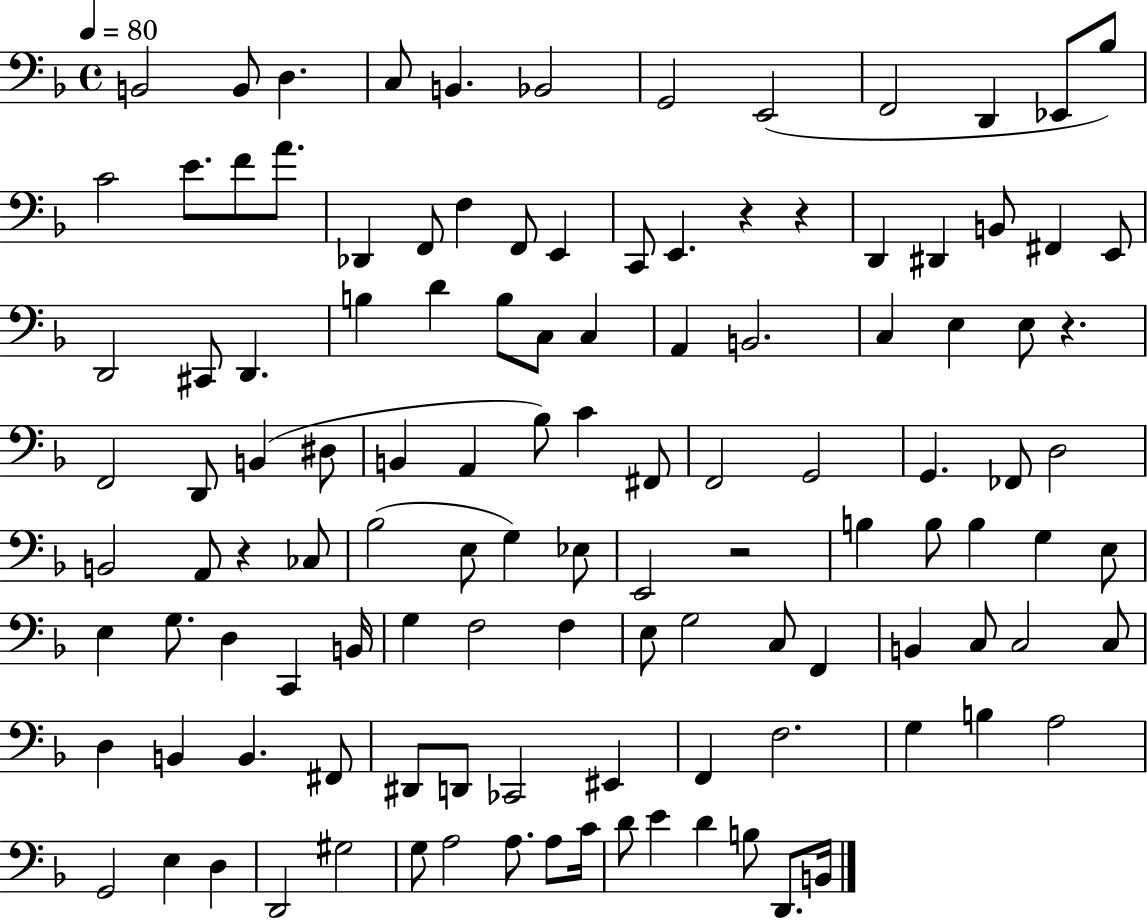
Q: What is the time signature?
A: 4/4